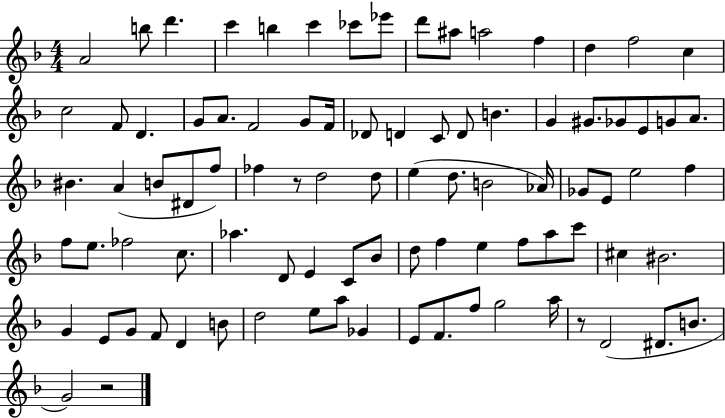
A4/h B5/e D6/q. C6/q B5/q C6/q Cb6/e Eb6/e D6/e A#5/e A5/h F5/q D5/q F5/h C5/q C5/h F4/e D4/q. G4/e A4/e. F4/h G4/e F4/s Db4/e D4/q C4/e D4/e B4/q. G4/q G#4/e. Gb4/e E4/e G4/e A4/e. B#4/q. A4/q B4/e D#4/e F5/e Fb5/q R/e D5/h D5/e E5/q D5/e. B4/h Ab4/s Gb4/e E4/e E5/h F5/q F5/e E5/e. Fb5/h C5/e. Ab5/q. D4/e E4/q C4/e Bb4/e D5/e F5/q E5/q F5/e A5/e C6/e C#5/q B#4/h. G4/q E4/e G4/e F4/e D4/q B4/e D5/h E5/e A5/e Gb4/q E4/e F4/e. F5/e G5/h A5/s R/e D4/h D#4/e. B4/e. G4/h R/h